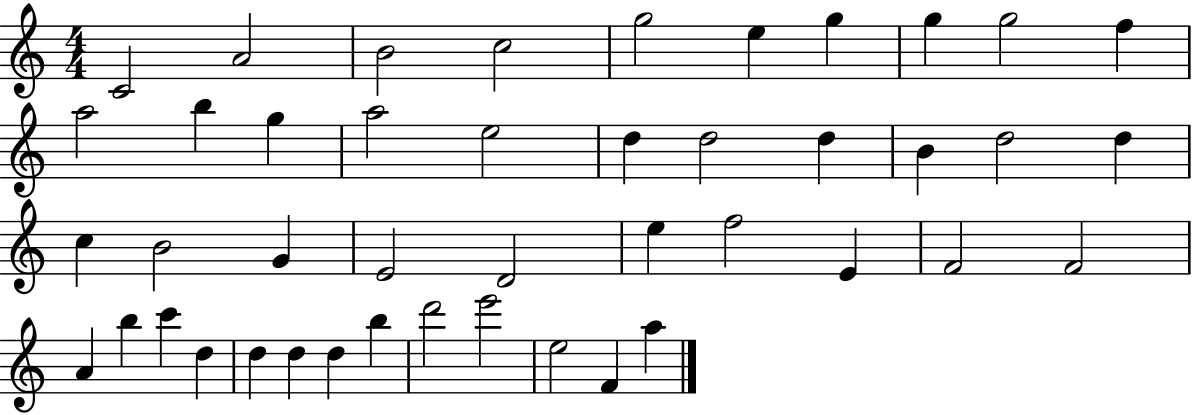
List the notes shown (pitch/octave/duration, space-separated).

C4/h A4/h B4/h C5/h G5/h E5/q G5/q G5/q G5/h F5/q A5/h B5/q G5/q A5/h E5/h D5/q D5/h D5/q B4/q D5/h D5/q C5/q B4/h G4/q E4/h D4/h E5/q F5/h E4/q F4/h F4/h A4/q B5/q C6/q D5/q D5/q D5/q D5/q B5/q D6/h E6/h E5/h F4/q A5/q